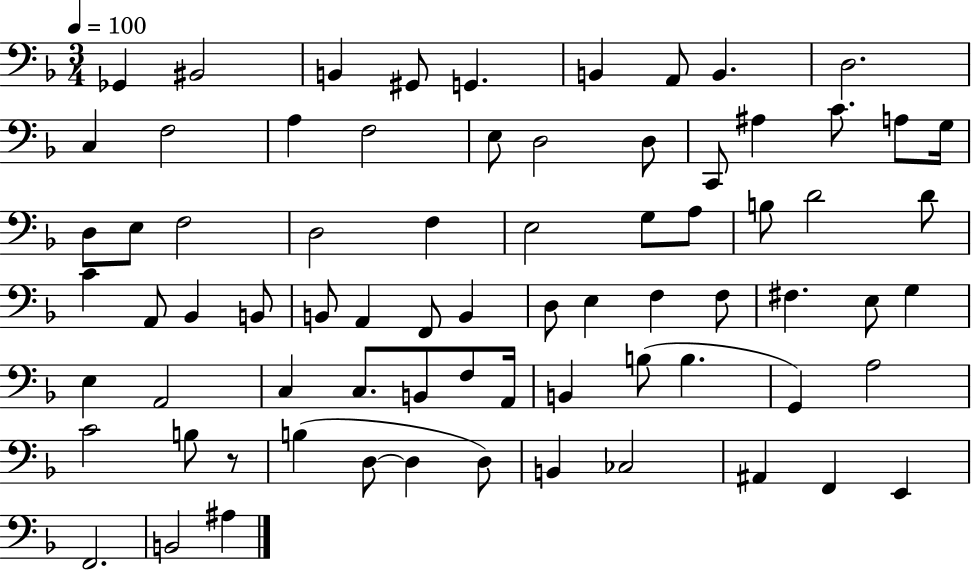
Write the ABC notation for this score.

X:1
T:
M:3/4
L:1/8
Q:1/4=100
K:F clef=bass
_G,,2 ^B,,4 | =B,,2 ^G,, =G,,3 | =B,,2 A,, =B,,3 | D,6 |
C,2 F,4 | A,2 F,4 | E, D,4 D, | C,, ^A,2 C3/2 =A, G,/2 |
D, E, F,4 | D,4 F,2 | E,4 G, A, | =B, D4 D |
C2 A,, B,,2 =B,, | =B,, A,,2 F,, =B,,2 | D, E,2 F,2 F, | ^F,3 E, G,2 |
E,2 A,,4 | C,2 C,3/2 =B,, F, A,,/2 | =B,,2 (=B, =B,3 | G,,2) A,4 |
C4 =B, z | (=B,2 D,- D,2 D,) | =B,,2 _C,4 | ^A,,2 F,,2 E,,2 |
F,,6 | =B,,4 ^A,2 |]